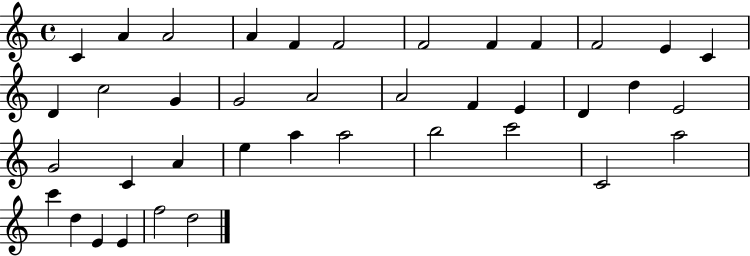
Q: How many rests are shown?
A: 0